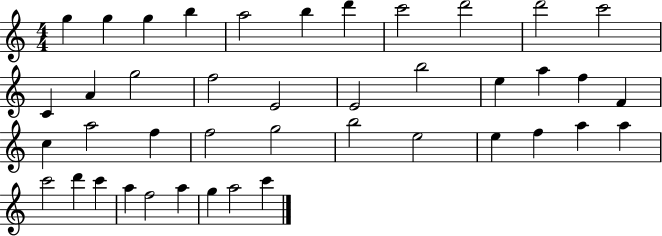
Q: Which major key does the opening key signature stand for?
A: C major